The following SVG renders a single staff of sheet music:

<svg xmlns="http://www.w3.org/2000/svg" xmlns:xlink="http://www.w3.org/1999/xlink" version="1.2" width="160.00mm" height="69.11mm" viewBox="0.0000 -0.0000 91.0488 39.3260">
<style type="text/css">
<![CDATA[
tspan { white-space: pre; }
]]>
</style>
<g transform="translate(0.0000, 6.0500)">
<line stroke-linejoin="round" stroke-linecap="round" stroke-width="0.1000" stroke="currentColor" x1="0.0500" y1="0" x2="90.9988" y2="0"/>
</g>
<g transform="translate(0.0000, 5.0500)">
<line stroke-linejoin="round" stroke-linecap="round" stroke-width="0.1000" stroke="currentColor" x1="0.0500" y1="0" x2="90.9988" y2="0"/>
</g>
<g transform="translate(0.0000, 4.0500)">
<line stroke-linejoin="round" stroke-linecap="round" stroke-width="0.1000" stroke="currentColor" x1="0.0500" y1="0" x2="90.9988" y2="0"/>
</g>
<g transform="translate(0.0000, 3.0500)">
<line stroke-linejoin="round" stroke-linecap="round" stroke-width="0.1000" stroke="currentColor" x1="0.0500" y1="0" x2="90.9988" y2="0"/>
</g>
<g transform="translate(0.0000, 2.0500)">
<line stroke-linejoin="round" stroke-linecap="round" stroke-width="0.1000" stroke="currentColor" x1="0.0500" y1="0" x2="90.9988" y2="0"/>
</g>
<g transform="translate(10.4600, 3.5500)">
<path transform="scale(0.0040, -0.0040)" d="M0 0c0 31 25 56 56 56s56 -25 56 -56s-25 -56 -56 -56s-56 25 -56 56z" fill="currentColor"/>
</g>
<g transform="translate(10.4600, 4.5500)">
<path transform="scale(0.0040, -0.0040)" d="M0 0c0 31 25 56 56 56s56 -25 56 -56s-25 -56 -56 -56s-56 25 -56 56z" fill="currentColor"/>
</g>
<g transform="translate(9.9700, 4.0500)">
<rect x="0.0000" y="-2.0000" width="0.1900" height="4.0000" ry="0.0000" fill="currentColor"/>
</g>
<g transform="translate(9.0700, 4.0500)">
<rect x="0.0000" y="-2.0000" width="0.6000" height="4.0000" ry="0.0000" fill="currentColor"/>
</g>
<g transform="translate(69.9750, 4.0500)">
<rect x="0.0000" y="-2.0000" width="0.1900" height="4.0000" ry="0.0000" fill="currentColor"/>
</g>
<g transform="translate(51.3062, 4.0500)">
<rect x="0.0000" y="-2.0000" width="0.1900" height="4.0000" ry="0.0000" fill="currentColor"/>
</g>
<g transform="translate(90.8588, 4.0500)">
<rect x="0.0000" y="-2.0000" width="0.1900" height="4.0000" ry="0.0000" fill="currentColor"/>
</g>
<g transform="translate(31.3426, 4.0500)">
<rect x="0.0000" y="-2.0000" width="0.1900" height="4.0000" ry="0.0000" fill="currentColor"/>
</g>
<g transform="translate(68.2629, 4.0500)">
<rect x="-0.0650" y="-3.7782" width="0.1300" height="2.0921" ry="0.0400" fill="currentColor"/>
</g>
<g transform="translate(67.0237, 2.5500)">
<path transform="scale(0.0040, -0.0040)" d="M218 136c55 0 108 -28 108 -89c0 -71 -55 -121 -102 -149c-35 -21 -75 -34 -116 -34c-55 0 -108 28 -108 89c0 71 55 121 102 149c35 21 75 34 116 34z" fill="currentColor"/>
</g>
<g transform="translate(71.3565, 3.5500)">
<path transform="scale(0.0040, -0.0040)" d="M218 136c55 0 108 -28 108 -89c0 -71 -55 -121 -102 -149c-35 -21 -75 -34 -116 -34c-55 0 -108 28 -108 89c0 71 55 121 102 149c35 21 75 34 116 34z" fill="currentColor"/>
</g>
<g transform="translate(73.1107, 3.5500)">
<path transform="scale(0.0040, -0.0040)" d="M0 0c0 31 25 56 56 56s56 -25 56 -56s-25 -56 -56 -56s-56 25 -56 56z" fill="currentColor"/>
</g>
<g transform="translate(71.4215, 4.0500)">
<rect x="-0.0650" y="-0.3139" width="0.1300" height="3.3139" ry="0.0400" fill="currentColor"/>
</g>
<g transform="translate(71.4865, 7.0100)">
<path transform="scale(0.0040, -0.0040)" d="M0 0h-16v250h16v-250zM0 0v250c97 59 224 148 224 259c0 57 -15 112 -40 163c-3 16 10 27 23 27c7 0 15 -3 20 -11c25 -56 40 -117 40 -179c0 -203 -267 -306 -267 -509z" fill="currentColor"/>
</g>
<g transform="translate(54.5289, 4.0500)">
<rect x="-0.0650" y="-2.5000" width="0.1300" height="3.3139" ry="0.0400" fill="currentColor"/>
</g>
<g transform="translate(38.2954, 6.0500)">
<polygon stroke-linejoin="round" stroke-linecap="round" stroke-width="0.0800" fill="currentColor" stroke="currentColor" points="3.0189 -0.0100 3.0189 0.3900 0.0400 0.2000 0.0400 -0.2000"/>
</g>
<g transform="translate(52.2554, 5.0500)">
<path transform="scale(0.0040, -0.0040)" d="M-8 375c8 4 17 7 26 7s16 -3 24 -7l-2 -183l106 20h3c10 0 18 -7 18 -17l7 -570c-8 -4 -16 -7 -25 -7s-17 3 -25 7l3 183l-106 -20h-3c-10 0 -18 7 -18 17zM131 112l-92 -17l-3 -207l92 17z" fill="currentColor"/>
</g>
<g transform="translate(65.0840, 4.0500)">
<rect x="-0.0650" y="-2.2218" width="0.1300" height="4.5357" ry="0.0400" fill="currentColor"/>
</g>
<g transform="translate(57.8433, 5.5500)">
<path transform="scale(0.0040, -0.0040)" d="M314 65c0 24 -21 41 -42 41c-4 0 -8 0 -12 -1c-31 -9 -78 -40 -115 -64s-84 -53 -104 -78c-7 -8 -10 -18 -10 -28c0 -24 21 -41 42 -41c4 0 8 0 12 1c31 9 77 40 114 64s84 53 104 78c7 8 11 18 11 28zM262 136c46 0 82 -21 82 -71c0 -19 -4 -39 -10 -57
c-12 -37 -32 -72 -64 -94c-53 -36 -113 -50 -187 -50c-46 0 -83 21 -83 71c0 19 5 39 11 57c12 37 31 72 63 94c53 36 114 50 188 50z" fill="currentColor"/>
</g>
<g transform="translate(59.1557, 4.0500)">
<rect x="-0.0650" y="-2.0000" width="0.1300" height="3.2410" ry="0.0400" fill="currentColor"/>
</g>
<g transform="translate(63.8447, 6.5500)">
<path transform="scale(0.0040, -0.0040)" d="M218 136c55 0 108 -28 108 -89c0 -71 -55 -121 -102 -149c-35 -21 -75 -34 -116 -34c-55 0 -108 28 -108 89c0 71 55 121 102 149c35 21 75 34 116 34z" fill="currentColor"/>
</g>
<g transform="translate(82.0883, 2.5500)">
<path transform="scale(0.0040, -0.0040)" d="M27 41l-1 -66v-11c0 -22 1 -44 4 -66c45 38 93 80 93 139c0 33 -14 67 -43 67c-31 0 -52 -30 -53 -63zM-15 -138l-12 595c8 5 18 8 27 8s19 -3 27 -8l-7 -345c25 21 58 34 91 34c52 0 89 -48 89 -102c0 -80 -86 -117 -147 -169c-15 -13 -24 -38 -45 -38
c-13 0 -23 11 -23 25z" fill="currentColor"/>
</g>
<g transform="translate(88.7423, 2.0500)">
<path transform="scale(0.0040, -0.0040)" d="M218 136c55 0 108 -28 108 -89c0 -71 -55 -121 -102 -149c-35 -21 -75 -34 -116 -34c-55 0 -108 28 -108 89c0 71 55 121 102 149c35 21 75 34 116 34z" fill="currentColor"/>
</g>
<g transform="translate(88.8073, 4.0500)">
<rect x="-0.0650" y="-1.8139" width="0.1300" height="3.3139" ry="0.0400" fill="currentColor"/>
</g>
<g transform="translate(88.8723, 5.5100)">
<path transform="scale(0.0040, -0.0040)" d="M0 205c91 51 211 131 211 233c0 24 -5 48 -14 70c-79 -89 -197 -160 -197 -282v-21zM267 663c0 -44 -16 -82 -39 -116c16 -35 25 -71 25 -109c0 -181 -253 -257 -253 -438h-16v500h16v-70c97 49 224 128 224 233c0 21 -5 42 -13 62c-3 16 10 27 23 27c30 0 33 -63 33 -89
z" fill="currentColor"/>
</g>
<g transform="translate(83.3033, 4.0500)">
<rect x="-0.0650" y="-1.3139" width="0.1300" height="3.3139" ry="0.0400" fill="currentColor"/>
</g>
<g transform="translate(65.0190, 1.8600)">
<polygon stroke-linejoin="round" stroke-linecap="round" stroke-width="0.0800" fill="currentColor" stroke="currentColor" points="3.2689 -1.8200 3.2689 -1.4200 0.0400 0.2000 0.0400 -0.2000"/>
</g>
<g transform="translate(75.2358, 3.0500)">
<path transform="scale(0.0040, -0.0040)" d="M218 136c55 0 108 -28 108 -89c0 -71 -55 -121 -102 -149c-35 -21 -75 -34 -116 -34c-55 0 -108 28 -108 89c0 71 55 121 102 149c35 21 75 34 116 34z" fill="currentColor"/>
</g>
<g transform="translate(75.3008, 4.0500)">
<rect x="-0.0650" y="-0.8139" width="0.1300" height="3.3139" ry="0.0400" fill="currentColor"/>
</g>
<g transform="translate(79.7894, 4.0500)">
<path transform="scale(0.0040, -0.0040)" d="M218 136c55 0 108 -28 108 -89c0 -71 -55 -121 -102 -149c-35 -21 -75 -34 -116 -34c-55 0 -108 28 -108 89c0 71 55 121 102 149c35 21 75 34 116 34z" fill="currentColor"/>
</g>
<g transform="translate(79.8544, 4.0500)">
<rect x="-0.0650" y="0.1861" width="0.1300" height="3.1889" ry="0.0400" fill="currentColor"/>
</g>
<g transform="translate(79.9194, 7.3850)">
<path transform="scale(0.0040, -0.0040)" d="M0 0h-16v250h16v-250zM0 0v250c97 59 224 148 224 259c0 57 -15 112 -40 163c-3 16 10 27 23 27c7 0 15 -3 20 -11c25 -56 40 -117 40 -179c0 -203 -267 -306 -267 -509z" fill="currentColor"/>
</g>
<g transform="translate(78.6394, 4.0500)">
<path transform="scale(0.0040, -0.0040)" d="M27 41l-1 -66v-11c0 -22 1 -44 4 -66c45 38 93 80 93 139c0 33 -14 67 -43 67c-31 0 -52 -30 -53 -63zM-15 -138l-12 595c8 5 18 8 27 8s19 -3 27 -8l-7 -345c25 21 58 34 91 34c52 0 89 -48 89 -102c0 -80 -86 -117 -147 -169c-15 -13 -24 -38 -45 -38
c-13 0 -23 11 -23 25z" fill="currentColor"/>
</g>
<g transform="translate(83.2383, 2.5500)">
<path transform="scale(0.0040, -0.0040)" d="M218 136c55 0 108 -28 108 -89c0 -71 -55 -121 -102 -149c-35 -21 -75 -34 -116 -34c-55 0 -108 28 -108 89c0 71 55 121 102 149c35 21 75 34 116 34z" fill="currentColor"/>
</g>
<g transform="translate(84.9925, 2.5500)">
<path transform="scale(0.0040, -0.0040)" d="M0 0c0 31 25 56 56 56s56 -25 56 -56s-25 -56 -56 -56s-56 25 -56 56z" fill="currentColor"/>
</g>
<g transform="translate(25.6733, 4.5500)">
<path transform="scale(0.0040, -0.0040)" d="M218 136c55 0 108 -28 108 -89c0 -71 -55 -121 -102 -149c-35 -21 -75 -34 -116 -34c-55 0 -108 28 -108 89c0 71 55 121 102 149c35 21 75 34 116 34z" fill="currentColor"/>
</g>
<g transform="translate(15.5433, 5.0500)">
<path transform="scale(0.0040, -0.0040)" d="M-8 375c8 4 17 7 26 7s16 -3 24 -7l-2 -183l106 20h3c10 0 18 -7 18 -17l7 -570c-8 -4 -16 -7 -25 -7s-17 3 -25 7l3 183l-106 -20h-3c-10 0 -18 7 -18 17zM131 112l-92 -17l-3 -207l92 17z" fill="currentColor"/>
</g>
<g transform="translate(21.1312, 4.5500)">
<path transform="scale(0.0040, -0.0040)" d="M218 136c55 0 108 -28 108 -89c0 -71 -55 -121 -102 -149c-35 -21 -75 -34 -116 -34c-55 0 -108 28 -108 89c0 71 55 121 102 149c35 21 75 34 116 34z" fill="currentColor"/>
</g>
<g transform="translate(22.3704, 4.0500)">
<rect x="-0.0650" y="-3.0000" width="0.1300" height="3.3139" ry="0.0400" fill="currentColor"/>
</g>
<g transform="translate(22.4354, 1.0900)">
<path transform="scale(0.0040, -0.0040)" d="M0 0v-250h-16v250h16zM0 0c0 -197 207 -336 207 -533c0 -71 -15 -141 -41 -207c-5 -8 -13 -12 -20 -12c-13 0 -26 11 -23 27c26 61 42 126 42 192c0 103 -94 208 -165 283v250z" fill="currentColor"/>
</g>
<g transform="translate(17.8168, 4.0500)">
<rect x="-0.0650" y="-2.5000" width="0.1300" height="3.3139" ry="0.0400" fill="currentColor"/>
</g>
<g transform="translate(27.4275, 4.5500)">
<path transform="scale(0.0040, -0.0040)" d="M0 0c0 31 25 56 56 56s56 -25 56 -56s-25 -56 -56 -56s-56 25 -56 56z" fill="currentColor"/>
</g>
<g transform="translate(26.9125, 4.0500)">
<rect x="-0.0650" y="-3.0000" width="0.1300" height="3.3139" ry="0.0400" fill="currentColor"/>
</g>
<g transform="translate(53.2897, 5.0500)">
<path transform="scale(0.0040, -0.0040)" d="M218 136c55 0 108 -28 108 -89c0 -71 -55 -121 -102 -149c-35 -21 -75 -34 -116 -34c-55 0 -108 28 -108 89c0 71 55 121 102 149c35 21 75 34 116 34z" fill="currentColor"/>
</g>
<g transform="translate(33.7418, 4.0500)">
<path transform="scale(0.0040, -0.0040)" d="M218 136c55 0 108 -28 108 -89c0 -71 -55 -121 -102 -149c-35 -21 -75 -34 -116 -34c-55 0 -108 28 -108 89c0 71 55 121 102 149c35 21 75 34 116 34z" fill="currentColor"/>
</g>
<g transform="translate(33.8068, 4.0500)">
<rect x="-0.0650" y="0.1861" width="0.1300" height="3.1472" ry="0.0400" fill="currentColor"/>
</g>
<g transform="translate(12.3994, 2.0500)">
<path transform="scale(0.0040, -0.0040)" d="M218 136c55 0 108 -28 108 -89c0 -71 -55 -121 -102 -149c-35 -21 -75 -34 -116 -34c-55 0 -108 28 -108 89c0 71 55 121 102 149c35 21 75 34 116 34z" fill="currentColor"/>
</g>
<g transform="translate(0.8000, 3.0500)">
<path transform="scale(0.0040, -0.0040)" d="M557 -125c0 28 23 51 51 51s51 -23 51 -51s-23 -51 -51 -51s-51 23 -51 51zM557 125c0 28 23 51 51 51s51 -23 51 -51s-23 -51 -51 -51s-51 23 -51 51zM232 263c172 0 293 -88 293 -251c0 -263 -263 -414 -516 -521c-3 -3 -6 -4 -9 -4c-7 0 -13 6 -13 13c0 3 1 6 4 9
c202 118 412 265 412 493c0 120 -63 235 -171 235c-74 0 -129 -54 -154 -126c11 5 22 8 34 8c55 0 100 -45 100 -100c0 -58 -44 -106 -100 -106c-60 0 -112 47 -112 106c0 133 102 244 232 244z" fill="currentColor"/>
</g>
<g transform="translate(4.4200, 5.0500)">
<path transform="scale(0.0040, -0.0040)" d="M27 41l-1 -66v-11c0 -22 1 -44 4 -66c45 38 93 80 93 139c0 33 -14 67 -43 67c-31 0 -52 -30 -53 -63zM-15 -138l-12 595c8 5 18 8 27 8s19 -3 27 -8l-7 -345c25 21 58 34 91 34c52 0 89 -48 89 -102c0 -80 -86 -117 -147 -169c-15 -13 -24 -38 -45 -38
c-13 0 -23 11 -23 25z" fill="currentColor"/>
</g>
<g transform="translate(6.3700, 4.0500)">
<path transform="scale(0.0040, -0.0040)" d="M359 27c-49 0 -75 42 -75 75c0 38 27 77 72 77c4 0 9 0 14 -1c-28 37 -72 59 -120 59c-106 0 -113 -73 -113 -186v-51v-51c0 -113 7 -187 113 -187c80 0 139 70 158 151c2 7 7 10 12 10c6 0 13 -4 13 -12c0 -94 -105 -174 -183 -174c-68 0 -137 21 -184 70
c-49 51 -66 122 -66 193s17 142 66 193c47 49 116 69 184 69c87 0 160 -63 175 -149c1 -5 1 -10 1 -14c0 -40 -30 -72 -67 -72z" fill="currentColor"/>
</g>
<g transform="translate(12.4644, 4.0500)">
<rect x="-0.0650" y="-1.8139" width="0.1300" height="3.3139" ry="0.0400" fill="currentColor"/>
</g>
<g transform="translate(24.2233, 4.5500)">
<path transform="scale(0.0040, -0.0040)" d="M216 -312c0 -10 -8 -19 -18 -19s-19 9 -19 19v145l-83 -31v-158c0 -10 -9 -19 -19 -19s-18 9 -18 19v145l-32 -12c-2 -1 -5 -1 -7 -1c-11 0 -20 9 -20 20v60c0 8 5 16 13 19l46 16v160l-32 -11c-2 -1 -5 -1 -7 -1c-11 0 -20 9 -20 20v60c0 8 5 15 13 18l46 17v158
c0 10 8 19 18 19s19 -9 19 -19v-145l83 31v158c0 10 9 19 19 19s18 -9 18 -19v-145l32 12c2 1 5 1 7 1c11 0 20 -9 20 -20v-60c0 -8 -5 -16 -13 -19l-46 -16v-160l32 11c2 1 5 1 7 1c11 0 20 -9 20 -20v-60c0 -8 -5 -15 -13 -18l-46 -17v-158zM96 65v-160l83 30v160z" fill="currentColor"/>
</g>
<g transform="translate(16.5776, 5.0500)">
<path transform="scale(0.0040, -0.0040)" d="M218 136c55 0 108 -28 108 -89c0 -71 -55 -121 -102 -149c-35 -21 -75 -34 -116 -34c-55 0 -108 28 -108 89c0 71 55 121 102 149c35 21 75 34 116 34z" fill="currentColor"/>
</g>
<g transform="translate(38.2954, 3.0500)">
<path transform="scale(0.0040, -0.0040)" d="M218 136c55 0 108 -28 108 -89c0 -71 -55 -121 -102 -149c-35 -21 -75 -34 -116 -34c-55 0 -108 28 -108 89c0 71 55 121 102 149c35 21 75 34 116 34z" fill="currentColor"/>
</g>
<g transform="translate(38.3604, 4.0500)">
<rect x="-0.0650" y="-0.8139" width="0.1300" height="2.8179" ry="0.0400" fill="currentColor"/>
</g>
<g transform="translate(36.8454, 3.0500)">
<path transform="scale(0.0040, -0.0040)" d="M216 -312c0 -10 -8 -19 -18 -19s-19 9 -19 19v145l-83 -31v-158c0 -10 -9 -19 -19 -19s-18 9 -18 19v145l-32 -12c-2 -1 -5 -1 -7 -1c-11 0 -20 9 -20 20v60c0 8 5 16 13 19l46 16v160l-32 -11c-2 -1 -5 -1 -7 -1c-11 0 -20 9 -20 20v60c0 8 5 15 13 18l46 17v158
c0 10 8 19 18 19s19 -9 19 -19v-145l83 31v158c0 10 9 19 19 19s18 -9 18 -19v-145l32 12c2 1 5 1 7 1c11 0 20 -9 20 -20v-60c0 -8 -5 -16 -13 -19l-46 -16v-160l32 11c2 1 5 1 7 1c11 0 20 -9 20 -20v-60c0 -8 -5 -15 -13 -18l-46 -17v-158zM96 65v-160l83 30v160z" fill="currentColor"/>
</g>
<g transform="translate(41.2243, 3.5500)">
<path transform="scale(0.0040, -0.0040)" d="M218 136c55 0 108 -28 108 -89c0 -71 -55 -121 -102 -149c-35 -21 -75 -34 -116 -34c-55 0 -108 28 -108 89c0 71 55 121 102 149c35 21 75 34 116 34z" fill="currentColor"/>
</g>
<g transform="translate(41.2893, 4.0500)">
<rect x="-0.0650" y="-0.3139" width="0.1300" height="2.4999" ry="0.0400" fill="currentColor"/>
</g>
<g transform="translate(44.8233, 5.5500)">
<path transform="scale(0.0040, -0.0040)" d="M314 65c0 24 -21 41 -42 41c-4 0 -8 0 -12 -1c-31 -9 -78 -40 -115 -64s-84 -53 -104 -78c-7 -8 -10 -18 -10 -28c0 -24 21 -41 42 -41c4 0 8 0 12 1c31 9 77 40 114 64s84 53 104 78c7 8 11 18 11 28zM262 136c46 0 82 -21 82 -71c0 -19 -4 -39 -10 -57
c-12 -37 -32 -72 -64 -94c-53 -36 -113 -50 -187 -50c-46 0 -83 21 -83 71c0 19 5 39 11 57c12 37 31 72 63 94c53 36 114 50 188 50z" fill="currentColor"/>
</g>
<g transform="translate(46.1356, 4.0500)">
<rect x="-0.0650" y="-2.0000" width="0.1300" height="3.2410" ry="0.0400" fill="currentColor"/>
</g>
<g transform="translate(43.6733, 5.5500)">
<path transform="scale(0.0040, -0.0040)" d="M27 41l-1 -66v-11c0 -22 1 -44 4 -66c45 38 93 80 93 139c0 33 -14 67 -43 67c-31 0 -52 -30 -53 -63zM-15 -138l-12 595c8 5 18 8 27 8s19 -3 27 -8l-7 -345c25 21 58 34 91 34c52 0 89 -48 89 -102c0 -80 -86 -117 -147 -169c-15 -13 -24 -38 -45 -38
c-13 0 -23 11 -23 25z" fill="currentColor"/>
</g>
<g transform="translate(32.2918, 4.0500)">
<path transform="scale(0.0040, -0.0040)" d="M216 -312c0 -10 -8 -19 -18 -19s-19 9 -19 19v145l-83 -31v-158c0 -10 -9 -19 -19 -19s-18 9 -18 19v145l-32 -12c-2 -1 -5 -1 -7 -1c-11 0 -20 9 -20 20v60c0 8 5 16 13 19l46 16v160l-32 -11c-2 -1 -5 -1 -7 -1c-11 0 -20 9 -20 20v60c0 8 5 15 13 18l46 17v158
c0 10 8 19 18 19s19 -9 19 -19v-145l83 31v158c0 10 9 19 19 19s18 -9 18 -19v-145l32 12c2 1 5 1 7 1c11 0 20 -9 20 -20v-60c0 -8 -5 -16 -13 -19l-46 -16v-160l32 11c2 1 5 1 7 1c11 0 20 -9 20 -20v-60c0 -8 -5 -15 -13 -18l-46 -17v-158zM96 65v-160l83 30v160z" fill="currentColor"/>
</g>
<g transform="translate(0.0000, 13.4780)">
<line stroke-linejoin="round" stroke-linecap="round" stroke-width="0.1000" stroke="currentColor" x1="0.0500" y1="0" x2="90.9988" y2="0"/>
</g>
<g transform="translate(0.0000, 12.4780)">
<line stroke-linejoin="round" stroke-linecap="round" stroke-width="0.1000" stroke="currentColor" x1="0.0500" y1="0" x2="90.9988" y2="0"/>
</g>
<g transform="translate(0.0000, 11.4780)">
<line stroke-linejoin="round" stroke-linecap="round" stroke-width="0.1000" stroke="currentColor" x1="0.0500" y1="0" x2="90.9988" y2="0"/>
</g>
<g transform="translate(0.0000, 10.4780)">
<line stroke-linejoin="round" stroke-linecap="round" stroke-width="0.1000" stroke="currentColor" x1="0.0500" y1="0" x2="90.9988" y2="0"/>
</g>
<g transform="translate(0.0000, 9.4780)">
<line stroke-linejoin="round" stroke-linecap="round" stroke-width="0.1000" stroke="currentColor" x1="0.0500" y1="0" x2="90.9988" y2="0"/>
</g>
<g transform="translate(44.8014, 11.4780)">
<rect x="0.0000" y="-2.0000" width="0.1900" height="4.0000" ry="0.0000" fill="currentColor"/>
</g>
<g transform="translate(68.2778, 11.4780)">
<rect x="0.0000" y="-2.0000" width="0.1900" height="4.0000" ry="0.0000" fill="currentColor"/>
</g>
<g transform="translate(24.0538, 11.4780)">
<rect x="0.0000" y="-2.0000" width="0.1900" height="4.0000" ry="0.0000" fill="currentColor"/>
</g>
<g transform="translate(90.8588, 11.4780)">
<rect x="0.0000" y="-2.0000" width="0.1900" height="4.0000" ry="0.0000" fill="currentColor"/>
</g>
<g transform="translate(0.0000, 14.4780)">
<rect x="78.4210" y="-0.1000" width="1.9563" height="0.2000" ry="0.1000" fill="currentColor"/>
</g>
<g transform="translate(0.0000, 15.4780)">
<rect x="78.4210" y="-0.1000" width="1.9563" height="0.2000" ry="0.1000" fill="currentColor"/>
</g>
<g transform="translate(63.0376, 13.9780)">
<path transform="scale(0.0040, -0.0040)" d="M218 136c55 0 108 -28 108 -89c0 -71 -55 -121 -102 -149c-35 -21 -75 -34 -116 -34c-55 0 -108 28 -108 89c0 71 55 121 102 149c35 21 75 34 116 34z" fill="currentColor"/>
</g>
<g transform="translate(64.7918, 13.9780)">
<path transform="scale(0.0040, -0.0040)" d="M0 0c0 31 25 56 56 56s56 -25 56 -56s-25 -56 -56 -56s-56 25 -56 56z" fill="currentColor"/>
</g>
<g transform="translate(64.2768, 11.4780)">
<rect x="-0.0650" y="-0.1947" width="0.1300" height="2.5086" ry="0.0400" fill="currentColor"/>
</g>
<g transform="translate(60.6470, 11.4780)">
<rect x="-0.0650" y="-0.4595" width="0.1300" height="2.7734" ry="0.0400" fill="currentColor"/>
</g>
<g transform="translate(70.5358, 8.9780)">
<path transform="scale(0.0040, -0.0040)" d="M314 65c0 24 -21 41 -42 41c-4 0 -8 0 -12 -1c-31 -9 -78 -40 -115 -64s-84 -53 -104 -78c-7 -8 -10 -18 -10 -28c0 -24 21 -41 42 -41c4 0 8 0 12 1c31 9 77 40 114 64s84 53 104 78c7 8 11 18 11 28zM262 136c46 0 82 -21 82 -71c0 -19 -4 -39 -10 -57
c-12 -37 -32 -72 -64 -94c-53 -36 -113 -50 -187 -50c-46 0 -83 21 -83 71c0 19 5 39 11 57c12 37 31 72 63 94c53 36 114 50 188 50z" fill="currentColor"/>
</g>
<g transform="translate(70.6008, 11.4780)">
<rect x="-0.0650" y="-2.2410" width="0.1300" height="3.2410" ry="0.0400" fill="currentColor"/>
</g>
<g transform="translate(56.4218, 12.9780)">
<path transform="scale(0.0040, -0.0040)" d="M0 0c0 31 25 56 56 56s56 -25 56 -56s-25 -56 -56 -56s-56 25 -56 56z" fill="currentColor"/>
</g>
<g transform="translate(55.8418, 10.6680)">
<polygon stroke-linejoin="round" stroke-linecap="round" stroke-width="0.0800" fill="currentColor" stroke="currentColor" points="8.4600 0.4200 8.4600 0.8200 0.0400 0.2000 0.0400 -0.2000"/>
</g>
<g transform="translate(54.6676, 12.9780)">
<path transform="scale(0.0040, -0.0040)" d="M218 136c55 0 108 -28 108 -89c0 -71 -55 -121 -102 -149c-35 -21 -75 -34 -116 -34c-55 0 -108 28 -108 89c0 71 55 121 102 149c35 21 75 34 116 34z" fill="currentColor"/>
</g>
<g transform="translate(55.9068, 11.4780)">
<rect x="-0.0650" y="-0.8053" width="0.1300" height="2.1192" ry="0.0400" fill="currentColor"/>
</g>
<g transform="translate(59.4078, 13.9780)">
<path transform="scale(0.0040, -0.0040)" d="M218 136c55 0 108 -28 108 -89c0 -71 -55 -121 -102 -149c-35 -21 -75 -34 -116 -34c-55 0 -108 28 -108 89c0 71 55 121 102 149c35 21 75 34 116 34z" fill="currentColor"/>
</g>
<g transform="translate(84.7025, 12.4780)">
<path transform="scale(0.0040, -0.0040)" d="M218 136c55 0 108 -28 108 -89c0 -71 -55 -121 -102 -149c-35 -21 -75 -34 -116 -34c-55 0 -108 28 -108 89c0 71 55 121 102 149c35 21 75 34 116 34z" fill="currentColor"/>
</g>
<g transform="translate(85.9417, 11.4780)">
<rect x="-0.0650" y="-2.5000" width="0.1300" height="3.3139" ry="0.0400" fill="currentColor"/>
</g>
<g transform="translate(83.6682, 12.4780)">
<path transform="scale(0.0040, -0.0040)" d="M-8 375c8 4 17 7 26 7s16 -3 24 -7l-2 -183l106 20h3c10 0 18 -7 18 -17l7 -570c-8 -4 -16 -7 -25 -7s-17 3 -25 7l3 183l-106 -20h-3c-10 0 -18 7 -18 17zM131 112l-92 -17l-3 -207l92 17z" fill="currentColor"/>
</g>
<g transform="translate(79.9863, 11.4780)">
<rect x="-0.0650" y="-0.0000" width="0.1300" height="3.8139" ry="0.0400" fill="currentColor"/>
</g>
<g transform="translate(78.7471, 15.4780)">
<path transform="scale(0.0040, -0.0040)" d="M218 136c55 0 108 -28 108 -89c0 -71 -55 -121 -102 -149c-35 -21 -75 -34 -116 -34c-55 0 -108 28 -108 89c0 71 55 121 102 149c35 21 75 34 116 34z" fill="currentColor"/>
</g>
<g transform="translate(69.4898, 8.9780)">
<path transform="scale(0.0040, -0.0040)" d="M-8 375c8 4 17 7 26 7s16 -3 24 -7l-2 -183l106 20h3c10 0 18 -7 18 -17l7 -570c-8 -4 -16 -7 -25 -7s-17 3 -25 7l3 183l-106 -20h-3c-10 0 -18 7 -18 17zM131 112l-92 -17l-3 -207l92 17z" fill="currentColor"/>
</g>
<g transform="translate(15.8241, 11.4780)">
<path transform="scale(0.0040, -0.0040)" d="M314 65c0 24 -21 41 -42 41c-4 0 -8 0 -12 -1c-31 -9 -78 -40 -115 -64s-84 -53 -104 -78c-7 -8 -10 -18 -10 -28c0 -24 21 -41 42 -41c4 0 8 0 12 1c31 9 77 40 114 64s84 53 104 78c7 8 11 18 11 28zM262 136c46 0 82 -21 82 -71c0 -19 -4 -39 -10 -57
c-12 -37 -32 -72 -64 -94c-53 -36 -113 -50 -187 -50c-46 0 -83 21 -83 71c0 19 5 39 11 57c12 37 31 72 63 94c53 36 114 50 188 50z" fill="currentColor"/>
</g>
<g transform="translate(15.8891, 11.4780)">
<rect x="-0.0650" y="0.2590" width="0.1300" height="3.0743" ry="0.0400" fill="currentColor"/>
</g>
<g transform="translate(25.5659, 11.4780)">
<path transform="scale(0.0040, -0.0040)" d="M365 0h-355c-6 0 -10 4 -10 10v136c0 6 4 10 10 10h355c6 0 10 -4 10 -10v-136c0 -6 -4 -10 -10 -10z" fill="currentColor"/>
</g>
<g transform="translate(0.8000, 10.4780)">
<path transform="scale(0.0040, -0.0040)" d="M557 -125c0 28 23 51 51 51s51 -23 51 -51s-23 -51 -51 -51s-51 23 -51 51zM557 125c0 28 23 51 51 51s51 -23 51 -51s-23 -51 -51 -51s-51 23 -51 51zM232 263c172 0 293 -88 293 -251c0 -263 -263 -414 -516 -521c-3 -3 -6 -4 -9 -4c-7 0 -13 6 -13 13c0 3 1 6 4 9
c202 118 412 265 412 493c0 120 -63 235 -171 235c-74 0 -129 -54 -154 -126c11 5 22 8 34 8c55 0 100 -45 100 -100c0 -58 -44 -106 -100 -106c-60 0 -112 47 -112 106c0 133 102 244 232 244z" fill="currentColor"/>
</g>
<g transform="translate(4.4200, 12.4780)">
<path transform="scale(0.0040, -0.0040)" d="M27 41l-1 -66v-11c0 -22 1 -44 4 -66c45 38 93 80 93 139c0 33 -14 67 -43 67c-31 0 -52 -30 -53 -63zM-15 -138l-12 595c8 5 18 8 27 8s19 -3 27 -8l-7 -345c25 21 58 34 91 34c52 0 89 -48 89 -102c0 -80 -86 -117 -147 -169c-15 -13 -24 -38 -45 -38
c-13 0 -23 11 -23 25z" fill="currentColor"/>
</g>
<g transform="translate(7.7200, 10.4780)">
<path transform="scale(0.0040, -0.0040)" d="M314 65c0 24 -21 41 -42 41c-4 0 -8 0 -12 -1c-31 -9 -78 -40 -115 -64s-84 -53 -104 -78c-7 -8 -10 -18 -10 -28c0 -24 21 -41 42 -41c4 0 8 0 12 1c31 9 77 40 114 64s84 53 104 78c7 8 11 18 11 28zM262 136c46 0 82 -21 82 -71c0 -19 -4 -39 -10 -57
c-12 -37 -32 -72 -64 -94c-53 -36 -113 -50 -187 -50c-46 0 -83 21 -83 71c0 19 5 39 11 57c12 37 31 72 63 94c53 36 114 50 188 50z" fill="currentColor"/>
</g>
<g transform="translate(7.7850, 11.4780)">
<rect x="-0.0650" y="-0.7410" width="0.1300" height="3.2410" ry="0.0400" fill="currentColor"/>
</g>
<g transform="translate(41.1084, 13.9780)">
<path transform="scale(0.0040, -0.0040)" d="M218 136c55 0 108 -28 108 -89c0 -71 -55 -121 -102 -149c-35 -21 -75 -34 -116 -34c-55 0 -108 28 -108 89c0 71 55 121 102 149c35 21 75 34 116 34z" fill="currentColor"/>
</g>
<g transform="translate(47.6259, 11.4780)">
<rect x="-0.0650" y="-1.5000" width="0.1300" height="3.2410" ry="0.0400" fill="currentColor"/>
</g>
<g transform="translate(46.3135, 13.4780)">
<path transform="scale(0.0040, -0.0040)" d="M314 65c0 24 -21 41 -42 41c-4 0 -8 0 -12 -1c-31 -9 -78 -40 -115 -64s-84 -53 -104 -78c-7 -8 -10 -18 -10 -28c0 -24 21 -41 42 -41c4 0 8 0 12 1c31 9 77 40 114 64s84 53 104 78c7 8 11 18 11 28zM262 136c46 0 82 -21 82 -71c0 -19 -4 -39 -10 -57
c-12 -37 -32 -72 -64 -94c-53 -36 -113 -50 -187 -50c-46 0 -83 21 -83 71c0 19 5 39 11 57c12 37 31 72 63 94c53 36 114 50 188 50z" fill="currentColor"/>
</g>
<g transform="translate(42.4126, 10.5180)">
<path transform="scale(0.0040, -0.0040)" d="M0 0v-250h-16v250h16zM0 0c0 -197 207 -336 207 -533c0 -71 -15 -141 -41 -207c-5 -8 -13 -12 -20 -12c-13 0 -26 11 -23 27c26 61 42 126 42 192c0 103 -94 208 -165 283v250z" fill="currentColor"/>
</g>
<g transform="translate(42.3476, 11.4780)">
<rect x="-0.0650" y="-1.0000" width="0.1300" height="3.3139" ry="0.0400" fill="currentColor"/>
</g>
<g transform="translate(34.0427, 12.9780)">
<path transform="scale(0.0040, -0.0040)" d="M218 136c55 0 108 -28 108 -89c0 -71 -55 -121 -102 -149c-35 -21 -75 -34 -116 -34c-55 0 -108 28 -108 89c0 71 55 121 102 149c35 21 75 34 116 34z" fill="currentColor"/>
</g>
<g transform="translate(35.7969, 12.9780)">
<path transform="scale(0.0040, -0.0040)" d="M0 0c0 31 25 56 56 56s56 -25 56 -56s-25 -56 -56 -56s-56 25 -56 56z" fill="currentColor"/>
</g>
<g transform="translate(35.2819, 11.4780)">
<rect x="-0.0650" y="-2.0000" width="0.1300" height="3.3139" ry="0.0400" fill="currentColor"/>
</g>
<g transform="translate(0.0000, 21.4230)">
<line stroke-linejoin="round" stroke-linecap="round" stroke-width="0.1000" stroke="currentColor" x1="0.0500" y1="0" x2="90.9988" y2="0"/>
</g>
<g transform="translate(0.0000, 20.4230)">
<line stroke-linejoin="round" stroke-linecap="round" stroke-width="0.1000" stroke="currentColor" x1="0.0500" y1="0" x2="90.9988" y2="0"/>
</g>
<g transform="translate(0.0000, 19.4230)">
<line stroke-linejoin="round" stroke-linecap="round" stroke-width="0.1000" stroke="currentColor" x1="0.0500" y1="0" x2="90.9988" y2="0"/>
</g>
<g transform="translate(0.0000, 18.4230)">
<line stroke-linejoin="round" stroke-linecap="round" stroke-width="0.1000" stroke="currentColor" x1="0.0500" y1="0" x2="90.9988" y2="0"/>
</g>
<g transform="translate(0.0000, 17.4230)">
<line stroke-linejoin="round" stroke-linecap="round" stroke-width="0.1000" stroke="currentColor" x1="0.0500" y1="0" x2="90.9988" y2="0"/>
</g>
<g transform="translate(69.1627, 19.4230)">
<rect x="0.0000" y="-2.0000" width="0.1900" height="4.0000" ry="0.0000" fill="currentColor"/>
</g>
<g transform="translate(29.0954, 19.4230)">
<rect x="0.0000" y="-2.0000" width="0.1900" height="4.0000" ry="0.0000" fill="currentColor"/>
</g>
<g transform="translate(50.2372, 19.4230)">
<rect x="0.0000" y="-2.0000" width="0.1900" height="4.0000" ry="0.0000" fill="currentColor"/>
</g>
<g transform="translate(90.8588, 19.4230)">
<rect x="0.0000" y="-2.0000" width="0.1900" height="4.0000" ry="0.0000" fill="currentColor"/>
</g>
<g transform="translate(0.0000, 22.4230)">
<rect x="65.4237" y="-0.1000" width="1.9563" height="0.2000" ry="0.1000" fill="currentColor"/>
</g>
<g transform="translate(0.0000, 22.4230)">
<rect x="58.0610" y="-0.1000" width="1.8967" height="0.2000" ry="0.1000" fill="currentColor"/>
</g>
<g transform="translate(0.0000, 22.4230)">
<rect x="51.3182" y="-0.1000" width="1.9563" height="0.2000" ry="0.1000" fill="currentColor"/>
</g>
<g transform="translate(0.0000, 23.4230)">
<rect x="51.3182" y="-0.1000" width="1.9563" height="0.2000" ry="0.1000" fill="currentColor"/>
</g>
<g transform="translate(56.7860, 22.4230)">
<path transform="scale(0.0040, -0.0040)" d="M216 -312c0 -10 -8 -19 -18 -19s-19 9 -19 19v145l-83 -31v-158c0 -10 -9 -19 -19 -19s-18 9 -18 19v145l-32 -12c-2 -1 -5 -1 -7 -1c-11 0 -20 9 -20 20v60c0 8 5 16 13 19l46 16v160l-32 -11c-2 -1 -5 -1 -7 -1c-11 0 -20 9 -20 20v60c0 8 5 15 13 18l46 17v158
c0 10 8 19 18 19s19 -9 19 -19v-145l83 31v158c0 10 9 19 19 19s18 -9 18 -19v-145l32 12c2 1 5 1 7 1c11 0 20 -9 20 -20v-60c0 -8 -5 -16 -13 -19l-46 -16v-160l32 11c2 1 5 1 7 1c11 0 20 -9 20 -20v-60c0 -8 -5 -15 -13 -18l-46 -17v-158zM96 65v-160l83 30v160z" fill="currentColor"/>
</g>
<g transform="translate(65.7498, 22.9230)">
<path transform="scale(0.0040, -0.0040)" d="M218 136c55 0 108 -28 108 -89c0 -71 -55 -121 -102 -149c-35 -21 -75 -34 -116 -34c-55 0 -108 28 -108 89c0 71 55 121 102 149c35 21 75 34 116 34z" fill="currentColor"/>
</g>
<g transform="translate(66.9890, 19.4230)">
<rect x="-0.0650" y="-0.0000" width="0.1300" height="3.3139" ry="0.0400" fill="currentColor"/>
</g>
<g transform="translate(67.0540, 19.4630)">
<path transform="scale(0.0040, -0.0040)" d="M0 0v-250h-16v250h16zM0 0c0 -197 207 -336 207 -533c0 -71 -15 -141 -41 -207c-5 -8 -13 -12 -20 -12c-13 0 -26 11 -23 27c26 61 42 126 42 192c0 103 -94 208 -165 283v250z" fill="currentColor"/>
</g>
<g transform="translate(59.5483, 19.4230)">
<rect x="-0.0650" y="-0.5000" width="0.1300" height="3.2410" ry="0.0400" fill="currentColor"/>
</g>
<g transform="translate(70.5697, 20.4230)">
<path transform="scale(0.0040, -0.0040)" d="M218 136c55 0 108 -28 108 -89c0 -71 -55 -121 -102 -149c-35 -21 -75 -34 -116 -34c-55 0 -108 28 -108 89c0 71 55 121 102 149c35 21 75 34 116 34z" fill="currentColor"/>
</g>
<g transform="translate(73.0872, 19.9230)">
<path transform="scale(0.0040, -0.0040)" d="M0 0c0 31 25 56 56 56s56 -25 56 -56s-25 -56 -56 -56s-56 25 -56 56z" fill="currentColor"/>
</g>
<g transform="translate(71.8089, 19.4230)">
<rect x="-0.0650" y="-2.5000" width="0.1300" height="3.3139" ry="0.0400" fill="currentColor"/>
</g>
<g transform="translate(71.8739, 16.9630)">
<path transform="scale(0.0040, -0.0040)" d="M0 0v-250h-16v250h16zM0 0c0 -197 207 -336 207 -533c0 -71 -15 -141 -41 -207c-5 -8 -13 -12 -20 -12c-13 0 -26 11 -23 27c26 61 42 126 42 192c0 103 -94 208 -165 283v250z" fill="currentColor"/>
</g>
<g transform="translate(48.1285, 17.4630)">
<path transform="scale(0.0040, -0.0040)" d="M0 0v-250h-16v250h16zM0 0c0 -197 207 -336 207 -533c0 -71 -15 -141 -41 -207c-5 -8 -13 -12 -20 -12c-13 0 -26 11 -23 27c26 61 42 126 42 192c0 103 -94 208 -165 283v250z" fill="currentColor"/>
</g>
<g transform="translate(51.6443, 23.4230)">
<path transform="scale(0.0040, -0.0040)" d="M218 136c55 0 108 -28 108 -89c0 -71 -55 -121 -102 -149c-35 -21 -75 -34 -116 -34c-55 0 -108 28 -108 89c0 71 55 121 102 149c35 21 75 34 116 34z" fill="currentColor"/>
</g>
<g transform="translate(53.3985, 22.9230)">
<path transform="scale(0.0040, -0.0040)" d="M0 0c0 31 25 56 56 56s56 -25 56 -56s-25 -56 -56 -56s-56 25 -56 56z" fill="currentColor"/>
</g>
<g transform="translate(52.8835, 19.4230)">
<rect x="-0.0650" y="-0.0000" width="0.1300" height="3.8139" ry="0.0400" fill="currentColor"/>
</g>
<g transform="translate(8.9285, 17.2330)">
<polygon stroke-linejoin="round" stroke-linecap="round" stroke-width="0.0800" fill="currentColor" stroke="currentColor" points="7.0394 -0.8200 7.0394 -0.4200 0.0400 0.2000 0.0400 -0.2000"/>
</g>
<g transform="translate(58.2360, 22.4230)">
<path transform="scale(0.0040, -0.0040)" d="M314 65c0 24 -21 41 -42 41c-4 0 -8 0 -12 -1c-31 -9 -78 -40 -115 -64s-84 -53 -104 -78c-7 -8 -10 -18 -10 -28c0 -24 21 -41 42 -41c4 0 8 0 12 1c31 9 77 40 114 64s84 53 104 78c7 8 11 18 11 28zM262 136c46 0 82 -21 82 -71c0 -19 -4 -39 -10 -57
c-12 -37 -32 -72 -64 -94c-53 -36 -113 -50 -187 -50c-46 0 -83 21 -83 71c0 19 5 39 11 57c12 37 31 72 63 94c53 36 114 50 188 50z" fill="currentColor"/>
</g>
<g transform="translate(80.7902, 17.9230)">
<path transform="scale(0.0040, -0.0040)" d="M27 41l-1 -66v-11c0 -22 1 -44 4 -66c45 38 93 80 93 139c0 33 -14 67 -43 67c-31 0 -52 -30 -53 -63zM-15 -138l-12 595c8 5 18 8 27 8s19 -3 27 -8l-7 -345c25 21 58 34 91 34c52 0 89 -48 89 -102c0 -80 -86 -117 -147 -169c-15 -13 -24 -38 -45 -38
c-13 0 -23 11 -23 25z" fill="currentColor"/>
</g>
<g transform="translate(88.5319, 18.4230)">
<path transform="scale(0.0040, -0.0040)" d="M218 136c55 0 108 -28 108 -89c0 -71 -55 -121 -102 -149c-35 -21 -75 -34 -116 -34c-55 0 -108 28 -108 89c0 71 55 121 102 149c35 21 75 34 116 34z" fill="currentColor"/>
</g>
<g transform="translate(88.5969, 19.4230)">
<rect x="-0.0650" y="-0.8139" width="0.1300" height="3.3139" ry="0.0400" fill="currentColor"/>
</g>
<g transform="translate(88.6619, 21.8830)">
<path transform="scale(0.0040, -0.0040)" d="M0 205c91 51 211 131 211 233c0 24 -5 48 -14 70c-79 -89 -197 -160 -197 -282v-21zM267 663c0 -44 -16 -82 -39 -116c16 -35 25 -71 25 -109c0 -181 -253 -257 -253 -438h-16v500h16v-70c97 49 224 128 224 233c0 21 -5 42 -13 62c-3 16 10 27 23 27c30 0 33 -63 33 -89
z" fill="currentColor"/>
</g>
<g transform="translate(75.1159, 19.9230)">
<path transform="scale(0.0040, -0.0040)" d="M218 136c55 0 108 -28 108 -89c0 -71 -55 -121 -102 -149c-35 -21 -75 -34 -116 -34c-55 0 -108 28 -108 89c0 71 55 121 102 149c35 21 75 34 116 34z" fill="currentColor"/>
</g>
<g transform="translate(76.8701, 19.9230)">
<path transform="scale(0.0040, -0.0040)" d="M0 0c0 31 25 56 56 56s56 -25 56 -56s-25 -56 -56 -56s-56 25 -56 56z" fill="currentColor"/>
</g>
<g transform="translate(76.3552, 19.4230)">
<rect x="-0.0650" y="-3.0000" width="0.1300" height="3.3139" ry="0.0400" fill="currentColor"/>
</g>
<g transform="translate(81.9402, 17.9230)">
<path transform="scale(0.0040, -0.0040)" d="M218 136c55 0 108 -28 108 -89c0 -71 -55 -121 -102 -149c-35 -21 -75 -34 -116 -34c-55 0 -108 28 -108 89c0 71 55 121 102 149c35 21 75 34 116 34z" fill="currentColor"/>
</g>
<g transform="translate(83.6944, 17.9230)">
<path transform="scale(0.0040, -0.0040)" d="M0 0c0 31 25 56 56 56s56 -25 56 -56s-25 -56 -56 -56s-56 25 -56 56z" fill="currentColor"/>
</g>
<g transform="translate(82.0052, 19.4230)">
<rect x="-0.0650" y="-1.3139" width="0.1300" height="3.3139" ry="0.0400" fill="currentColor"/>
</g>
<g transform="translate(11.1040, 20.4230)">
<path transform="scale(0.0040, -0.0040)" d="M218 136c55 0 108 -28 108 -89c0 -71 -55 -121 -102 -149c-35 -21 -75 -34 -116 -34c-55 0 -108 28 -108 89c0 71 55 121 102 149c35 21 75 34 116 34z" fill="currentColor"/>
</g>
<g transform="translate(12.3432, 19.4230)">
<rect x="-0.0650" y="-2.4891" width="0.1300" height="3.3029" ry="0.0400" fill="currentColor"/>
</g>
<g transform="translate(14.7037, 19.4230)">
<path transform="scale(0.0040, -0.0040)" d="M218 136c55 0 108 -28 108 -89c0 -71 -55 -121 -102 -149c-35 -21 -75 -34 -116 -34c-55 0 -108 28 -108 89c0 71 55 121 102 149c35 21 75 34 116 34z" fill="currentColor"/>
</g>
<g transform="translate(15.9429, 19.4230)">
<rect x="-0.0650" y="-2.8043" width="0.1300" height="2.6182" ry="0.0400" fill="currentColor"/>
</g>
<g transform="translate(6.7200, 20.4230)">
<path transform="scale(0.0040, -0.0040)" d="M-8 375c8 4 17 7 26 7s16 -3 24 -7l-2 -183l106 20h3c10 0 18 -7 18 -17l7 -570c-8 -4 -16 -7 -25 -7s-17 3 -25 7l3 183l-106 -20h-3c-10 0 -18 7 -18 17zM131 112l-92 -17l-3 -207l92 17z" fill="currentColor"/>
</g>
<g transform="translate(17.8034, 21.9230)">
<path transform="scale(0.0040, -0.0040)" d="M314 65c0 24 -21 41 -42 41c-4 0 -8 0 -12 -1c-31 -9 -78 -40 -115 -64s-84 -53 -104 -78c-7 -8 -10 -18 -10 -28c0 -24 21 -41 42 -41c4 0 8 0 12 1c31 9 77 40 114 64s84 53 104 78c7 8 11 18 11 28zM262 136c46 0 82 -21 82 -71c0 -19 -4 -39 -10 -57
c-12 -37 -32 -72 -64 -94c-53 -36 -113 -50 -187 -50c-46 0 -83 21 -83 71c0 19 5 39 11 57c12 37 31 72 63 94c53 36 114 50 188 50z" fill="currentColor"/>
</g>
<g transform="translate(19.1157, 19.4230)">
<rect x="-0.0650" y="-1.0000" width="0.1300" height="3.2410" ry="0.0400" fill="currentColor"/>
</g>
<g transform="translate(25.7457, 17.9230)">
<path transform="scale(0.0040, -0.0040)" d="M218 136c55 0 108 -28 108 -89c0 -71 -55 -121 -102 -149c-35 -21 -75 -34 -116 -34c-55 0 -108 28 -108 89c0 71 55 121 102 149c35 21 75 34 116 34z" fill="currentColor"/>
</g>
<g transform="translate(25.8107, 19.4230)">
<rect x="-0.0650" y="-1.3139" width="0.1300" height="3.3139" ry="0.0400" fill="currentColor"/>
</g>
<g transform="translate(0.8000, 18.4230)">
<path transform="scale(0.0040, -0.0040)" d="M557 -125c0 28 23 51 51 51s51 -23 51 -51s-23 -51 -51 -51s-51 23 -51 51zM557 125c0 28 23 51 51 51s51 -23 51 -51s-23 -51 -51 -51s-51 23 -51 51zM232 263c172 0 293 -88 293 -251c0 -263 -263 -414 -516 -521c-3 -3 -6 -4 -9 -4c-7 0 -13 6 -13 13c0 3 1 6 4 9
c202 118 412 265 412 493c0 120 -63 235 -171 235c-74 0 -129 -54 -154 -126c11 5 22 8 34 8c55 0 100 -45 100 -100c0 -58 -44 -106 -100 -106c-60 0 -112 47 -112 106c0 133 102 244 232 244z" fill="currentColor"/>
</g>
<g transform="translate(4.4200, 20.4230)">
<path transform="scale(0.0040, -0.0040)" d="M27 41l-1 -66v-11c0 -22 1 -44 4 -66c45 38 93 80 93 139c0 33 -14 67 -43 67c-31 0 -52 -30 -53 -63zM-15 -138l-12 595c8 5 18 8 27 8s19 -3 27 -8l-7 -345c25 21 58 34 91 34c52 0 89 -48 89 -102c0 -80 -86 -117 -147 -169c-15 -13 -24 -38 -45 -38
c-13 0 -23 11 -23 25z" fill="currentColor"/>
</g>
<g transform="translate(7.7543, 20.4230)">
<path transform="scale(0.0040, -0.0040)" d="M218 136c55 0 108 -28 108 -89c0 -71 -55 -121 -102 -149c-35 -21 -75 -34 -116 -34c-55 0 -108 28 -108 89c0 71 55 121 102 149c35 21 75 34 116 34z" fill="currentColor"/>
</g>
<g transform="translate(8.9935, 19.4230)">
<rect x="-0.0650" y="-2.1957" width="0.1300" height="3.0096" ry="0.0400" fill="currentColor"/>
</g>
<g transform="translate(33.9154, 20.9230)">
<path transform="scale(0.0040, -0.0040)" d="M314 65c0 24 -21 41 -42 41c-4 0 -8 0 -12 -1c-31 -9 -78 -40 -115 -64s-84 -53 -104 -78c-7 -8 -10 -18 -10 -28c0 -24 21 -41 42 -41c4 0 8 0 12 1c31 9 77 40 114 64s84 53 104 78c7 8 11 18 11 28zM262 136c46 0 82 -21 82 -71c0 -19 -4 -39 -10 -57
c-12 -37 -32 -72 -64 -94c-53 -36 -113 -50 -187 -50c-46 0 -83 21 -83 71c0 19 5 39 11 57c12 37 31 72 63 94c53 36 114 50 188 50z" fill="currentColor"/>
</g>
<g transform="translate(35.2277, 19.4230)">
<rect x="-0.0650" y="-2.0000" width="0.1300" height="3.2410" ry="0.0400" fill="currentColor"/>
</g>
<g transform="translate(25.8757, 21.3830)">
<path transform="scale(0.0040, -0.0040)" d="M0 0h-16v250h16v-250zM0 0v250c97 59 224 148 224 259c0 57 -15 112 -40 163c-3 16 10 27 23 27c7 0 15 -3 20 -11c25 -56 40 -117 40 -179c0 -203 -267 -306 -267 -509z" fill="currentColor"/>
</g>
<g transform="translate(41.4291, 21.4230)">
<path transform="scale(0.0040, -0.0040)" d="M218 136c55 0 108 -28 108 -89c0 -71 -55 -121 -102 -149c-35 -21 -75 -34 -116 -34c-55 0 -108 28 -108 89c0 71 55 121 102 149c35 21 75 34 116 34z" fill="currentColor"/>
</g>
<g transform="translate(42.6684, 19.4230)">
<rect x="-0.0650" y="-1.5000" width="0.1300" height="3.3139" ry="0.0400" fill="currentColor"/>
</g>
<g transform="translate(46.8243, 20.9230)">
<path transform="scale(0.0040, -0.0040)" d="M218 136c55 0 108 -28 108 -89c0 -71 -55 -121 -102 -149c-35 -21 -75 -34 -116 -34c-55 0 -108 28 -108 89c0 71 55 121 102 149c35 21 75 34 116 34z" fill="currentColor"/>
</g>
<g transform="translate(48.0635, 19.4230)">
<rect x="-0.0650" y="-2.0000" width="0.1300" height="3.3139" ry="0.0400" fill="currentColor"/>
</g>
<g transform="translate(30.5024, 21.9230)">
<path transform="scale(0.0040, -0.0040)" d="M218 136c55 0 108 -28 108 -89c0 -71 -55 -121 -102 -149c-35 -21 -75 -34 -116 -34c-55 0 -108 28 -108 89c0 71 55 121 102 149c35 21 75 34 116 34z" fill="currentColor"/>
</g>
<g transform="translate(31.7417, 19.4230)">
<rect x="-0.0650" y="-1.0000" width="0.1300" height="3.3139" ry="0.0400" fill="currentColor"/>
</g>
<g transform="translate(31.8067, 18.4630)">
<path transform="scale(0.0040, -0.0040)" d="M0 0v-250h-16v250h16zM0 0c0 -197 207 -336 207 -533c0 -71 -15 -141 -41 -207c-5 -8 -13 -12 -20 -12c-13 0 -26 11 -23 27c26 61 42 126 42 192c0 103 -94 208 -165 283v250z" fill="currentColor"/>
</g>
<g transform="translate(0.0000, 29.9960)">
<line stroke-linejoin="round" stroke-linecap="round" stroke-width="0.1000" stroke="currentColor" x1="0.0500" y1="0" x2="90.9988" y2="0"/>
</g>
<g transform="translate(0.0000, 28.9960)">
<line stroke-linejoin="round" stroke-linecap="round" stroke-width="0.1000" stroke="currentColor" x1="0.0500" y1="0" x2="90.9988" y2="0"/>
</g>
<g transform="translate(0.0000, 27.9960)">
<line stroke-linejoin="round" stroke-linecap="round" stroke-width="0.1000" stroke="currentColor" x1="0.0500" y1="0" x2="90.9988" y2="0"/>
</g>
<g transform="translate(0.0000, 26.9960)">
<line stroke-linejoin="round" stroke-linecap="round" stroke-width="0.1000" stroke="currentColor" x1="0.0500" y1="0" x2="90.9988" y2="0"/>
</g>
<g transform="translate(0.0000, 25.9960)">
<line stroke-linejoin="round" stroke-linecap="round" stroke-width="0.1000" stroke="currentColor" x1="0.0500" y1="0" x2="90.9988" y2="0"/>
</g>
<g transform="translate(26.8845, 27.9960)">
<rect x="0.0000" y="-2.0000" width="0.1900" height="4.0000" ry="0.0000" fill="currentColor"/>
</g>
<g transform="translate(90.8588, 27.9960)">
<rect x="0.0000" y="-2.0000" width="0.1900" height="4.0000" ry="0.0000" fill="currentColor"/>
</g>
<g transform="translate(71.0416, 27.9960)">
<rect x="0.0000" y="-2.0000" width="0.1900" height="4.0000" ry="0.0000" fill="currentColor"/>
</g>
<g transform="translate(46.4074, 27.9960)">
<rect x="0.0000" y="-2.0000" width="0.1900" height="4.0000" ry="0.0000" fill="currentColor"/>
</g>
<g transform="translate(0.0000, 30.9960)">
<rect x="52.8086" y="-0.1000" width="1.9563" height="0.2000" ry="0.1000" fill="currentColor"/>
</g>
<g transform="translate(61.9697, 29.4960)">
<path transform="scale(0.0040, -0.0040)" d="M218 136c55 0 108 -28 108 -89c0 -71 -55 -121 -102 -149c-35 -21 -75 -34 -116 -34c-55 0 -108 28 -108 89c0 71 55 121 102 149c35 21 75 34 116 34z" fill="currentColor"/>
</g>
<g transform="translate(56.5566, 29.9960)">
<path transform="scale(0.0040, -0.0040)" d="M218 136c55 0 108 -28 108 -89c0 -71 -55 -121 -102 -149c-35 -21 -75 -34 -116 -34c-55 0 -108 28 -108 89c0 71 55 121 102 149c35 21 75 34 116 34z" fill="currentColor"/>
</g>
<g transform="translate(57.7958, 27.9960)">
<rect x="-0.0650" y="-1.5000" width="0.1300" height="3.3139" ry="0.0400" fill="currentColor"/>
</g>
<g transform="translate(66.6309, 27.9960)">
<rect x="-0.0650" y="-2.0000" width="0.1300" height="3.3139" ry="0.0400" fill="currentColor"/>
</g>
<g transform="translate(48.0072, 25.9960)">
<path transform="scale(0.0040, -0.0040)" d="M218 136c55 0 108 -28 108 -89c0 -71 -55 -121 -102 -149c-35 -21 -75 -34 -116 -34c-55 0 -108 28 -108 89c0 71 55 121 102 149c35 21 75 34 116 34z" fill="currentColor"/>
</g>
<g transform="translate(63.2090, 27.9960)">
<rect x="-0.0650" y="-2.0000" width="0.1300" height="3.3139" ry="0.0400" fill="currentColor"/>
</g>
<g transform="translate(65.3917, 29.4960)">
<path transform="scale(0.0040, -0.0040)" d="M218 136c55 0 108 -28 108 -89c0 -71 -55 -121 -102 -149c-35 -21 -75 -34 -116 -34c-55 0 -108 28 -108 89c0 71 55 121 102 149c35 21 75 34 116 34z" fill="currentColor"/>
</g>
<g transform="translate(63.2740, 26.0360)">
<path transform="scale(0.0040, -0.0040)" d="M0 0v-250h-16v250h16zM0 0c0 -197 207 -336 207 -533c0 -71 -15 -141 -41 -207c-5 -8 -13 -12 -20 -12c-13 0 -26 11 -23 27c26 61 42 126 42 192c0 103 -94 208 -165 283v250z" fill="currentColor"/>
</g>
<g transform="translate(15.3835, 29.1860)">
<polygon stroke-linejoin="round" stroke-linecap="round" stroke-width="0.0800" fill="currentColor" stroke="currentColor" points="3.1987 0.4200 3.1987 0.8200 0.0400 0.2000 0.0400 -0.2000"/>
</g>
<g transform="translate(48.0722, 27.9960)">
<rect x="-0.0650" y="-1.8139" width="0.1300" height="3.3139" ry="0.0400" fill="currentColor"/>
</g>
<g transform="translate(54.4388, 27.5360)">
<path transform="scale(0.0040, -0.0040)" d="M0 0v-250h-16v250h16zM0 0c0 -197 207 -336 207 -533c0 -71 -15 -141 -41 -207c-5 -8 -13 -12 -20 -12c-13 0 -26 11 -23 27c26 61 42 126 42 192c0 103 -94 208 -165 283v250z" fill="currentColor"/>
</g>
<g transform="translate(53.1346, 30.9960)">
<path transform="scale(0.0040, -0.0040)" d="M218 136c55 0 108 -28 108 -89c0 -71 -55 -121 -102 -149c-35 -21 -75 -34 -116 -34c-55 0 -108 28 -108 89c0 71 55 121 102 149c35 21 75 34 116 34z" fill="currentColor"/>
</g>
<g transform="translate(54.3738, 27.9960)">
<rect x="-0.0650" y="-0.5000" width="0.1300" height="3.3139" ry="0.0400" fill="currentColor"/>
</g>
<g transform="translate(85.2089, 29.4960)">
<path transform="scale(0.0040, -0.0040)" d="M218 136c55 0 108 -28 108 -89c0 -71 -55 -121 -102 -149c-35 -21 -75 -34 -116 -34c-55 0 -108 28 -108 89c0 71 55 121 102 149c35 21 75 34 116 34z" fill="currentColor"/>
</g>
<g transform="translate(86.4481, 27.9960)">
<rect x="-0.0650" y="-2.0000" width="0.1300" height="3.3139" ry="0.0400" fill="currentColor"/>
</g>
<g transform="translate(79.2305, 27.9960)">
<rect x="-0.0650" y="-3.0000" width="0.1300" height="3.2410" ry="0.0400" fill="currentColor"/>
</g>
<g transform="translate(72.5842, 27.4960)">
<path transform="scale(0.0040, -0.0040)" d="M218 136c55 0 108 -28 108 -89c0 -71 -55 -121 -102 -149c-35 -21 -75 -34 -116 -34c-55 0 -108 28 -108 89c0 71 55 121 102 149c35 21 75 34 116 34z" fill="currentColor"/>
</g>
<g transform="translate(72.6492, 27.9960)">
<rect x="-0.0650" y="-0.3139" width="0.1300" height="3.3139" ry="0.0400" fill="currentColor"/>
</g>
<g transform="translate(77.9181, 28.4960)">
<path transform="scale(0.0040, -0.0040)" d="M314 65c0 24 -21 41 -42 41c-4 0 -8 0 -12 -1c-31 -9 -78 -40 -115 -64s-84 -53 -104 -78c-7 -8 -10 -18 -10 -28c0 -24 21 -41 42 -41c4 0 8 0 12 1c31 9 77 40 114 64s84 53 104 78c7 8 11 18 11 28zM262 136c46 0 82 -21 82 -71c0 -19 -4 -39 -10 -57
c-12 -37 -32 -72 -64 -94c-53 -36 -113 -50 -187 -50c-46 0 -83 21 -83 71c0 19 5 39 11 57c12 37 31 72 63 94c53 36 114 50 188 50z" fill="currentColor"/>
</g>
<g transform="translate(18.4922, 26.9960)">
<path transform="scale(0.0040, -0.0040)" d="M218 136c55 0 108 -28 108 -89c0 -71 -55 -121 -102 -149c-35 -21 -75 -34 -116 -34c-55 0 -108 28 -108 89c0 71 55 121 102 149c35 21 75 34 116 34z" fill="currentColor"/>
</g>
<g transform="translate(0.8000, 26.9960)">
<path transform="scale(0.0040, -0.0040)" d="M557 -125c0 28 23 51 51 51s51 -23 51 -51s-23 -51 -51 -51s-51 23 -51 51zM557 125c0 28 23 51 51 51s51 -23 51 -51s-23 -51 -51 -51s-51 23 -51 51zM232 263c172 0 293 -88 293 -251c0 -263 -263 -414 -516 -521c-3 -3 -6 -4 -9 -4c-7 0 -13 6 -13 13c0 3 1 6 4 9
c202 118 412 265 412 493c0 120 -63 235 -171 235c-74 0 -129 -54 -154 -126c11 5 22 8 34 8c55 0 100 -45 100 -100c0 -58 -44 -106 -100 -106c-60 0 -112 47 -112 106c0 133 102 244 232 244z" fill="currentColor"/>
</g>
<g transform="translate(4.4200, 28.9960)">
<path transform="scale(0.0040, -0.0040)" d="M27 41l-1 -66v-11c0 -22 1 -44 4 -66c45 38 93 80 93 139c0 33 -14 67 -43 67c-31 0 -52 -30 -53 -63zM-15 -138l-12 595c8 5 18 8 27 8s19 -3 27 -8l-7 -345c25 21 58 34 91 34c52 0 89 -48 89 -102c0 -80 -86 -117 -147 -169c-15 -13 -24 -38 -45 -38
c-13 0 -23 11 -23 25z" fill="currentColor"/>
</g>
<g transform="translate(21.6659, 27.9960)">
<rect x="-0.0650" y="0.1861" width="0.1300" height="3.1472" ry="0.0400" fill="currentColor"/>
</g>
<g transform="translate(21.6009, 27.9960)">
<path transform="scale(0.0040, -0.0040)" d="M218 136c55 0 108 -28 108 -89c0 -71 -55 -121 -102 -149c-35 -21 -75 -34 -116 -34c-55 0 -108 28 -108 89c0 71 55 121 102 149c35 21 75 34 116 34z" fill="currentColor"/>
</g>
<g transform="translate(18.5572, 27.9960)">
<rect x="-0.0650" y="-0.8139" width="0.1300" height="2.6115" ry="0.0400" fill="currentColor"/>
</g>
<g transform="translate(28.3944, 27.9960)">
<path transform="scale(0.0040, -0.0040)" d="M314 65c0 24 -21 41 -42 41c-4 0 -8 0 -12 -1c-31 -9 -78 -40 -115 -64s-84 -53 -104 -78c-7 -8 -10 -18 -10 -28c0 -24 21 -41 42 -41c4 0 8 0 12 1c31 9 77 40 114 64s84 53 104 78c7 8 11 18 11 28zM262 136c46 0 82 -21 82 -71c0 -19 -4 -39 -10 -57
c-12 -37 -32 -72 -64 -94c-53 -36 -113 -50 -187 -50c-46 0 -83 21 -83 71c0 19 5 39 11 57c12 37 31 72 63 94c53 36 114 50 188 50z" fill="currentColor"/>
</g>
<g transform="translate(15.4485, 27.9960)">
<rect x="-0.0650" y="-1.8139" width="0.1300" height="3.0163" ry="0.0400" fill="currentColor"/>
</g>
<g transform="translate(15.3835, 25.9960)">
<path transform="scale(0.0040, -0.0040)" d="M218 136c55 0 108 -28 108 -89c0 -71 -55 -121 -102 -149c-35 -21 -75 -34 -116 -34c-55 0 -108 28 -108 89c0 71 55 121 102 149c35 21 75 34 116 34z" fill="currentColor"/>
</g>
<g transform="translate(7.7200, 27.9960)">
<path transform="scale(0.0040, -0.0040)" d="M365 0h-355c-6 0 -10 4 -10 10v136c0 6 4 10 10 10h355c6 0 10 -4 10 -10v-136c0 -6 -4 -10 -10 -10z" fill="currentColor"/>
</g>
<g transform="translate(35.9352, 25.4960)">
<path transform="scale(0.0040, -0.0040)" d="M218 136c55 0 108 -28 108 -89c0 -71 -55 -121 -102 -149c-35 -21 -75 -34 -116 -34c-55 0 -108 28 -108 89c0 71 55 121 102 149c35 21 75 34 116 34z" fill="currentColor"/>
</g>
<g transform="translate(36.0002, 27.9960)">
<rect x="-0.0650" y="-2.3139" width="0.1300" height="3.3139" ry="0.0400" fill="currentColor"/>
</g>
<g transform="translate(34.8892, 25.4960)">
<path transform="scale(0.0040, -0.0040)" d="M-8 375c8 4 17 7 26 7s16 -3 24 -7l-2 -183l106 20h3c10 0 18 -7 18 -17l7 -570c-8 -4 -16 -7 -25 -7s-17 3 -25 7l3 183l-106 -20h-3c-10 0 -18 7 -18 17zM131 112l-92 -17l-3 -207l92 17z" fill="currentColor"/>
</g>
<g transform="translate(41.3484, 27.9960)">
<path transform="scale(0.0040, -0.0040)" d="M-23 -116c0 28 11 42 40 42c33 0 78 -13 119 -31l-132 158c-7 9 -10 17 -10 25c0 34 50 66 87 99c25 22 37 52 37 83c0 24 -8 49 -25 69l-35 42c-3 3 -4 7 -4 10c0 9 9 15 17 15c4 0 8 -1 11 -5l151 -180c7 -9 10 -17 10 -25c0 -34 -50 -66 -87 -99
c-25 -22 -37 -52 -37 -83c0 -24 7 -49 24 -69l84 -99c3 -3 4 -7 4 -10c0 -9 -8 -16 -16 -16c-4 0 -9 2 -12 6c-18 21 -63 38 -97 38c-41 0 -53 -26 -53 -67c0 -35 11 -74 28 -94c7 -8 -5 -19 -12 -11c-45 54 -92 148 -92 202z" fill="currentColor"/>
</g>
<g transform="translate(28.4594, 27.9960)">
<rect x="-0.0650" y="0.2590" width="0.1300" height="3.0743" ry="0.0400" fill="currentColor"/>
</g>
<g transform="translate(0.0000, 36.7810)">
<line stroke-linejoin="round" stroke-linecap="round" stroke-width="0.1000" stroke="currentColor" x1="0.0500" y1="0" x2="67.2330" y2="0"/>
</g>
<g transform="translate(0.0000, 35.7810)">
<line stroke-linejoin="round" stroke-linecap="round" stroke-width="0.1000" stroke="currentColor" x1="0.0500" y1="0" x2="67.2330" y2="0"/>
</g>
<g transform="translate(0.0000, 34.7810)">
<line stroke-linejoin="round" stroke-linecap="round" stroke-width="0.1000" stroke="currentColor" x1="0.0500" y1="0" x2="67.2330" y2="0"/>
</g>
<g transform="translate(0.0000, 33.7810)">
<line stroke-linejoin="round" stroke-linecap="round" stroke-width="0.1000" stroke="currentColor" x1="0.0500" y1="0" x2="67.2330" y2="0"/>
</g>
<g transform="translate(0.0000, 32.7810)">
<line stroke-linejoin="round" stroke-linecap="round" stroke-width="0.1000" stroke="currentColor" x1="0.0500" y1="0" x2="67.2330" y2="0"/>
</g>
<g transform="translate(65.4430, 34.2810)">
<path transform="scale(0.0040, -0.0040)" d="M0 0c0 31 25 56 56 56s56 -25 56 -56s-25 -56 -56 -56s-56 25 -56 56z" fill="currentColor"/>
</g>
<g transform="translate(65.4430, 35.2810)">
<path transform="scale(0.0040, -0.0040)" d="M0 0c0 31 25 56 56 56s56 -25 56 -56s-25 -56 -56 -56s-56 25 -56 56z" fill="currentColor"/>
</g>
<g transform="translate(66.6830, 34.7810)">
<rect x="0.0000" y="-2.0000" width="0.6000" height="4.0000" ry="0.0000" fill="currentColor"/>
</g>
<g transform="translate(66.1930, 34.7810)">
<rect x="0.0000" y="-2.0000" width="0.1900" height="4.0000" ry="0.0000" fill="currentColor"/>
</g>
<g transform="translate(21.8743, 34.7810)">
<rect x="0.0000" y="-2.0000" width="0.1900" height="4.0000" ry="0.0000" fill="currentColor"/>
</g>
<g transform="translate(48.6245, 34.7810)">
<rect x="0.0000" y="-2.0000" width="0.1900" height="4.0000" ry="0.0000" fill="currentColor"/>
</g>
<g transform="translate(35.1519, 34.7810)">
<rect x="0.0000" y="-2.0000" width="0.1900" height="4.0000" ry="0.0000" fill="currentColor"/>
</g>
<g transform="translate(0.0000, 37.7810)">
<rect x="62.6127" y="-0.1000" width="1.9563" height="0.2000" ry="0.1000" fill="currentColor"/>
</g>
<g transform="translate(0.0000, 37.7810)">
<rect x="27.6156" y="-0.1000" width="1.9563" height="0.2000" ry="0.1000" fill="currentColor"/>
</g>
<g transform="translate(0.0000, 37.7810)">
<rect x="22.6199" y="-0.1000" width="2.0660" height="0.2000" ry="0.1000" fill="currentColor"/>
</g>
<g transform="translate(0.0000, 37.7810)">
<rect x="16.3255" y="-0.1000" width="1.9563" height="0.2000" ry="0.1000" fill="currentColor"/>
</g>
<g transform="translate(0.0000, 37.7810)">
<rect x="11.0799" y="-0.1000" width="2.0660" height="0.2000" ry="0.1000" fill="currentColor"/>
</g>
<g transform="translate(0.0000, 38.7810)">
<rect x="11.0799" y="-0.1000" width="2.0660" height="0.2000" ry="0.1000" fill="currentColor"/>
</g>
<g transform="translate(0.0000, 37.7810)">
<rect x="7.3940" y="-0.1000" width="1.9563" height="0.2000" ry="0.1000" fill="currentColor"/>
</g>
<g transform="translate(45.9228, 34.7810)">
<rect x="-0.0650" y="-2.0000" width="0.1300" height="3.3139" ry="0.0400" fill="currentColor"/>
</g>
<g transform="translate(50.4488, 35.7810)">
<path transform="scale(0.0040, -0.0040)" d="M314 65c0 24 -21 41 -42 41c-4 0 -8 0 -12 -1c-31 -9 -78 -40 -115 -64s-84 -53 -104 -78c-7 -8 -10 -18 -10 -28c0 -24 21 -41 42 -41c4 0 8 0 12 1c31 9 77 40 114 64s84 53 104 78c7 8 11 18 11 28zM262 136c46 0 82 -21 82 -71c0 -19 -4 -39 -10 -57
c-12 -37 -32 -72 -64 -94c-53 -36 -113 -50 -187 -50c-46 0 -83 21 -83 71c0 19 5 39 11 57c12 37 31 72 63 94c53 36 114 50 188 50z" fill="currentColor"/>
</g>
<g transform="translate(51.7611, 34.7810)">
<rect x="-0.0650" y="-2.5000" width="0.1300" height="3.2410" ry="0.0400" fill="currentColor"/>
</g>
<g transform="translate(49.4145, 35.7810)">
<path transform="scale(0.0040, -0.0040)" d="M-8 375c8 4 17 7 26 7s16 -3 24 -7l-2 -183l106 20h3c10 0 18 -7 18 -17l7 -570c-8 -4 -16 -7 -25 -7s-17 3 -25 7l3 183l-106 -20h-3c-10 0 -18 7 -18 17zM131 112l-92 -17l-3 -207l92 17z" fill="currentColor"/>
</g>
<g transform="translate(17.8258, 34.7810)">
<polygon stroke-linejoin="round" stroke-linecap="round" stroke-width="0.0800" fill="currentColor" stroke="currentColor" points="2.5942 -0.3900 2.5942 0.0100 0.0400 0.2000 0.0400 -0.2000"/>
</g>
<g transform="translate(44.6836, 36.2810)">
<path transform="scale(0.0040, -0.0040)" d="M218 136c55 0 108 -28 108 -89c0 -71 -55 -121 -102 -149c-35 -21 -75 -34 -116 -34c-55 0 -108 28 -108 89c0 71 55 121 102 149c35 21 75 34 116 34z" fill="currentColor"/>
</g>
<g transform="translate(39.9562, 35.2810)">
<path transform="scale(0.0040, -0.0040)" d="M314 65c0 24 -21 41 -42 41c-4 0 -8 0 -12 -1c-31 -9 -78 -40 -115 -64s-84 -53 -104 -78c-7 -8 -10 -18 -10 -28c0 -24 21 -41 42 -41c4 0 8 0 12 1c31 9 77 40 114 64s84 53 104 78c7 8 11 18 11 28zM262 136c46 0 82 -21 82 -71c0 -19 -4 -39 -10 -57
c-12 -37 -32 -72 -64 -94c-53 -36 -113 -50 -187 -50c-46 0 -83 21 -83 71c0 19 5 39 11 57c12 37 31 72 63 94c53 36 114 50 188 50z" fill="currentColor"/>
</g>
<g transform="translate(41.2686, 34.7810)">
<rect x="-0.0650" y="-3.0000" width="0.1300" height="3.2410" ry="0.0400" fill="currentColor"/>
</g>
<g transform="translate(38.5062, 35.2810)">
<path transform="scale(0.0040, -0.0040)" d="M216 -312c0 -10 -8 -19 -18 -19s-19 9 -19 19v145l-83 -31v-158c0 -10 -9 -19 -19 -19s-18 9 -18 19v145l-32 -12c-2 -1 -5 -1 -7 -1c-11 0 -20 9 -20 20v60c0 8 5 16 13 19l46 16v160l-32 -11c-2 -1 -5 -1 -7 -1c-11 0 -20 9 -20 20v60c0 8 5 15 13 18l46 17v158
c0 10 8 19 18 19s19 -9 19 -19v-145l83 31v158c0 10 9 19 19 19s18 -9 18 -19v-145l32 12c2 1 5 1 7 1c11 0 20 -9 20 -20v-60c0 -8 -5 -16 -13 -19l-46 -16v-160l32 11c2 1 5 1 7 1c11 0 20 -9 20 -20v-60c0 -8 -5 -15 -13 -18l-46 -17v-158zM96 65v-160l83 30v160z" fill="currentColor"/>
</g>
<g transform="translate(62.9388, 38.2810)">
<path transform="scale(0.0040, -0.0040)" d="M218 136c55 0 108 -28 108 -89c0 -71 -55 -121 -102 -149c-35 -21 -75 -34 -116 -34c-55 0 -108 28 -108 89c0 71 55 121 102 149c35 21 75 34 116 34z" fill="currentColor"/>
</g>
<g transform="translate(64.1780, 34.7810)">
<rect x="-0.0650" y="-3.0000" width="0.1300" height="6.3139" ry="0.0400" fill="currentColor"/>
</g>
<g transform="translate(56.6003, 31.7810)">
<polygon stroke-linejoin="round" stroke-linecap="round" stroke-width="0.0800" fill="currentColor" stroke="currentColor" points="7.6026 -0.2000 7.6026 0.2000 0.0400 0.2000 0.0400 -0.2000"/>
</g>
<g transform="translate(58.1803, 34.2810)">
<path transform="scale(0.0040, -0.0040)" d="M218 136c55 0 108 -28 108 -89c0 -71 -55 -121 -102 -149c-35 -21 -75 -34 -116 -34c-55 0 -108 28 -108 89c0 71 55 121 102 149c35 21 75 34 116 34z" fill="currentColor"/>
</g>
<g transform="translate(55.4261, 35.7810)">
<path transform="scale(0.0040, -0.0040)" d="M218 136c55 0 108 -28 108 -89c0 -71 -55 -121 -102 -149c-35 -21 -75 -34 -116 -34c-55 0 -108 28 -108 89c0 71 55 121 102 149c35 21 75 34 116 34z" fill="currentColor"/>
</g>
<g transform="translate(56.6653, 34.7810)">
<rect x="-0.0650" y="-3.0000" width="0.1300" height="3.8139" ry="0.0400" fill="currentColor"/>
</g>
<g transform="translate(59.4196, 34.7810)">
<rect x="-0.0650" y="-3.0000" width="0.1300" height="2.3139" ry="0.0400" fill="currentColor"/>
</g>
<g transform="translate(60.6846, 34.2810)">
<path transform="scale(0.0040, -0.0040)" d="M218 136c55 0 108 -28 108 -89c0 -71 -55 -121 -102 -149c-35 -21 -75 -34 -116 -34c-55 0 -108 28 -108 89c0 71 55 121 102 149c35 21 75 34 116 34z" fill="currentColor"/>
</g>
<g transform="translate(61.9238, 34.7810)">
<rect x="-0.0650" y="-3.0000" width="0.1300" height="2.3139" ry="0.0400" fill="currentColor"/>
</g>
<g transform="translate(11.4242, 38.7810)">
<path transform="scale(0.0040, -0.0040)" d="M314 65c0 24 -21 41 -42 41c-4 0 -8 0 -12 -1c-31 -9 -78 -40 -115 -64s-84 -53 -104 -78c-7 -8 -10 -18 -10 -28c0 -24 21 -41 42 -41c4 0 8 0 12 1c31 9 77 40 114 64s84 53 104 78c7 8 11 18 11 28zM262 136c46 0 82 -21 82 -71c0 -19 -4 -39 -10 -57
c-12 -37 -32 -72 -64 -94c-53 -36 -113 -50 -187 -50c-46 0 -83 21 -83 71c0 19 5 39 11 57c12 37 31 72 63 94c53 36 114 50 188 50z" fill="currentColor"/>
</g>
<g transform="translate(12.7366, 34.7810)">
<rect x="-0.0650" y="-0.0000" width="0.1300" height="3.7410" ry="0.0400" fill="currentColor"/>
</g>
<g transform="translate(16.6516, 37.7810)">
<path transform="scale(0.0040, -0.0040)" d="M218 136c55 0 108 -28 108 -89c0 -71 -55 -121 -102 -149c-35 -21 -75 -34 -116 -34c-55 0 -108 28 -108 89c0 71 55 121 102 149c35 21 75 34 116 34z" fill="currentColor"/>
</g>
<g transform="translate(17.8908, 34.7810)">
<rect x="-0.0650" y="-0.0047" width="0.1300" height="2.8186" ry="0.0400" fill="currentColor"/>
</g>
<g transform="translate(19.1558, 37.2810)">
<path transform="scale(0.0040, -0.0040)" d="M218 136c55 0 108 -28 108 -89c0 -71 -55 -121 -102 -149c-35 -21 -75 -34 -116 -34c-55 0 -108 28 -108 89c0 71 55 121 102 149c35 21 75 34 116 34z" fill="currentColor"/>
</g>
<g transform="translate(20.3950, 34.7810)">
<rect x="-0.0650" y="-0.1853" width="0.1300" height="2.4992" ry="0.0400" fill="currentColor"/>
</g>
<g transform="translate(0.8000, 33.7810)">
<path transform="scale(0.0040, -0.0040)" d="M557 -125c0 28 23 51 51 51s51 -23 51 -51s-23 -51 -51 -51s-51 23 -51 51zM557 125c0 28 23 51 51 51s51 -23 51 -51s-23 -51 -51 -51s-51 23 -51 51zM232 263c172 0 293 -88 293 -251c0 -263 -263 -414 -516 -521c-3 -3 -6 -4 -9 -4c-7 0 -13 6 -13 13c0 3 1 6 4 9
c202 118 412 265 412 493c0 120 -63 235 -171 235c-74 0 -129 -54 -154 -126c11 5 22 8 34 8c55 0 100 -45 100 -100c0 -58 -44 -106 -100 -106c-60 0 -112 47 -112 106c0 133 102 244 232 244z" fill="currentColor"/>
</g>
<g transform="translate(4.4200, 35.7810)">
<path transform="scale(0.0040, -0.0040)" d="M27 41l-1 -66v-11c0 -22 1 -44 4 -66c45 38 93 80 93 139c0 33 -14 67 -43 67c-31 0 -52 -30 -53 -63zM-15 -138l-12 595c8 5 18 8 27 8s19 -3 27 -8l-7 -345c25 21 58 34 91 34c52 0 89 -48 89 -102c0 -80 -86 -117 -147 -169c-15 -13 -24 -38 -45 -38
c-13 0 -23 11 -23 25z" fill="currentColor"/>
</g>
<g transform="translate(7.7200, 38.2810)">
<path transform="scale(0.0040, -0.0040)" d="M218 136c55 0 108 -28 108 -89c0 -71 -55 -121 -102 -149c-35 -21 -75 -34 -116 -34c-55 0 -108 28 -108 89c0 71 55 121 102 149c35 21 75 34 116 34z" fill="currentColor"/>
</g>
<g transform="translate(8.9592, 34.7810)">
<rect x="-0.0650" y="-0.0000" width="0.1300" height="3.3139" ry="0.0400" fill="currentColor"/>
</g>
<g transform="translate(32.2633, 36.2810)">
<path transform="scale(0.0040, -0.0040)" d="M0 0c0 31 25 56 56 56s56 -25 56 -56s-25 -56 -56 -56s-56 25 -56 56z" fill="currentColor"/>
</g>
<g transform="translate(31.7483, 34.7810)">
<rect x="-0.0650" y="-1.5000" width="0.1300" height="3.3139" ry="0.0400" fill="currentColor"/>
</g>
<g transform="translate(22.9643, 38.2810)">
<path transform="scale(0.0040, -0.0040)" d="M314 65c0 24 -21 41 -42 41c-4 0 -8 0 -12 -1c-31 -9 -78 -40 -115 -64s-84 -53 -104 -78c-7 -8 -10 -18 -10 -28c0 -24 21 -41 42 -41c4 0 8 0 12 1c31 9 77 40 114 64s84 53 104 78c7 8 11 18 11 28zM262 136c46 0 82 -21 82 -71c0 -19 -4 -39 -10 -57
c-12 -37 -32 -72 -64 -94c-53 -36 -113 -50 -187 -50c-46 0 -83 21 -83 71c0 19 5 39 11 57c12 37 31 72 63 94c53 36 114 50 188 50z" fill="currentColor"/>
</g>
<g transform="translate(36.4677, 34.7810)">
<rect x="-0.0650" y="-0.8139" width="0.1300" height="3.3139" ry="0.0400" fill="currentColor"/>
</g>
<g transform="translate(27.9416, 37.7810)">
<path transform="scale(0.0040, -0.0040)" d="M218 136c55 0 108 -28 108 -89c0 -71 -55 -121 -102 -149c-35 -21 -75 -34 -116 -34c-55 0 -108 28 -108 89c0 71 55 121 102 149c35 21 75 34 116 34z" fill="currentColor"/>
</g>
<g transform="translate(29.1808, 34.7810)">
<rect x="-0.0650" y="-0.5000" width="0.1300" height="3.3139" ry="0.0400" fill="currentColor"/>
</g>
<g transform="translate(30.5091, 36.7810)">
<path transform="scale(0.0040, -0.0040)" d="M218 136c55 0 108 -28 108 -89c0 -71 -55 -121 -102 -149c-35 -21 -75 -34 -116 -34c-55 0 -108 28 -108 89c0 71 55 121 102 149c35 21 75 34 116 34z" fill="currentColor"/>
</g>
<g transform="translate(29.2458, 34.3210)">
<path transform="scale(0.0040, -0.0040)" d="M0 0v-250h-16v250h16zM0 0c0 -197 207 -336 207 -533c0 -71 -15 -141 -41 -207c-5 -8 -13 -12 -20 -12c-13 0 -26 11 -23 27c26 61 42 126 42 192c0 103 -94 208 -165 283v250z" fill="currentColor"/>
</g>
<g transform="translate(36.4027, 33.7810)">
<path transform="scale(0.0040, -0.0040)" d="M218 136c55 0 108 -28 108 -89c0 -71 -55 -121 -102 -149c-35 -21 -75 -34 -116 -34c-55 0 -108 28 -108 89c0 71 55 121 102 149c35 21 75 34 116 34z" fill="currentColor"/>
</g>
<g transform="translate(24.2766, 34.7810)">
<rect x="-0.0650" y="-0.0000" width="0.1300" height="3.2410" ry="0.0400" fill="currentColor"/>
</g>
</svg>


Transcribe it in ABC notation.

X:1
T:
M:C
L:1/8
K:F clef=bass
|: A,2 =B,,2 C, ^C,3 | ^D,2 ^F, E, _A,,4 | =B,,2 A,,4 F,, G, | E,3/2 F,2 _D, _G,3 A,/2 |
F,4 D,4 | z4 A,,3 F,, | G,,4 A,,3/2 F,, F,,3/2 | =B,4 C,,2 =B,,2 |
=B,, =B,, D, F,,4 G, | F,, A,,4 G,,2 A,, | C,,3 ^E,,4 D,, | B,,3/2 C,3 _G,3 F,/2 |
z4 A, F, D,2 | D,4 =B,2 z2 | A,2 E,, G,,2 A,, A,,2 | E,2 C,4 A,,2 |
D,,2 C,,4 E,, F,, | D,,4 E,, G,,3 | F,2 ^C,4 A,,2 | =B,,4 =B,, E, E, D,, :|